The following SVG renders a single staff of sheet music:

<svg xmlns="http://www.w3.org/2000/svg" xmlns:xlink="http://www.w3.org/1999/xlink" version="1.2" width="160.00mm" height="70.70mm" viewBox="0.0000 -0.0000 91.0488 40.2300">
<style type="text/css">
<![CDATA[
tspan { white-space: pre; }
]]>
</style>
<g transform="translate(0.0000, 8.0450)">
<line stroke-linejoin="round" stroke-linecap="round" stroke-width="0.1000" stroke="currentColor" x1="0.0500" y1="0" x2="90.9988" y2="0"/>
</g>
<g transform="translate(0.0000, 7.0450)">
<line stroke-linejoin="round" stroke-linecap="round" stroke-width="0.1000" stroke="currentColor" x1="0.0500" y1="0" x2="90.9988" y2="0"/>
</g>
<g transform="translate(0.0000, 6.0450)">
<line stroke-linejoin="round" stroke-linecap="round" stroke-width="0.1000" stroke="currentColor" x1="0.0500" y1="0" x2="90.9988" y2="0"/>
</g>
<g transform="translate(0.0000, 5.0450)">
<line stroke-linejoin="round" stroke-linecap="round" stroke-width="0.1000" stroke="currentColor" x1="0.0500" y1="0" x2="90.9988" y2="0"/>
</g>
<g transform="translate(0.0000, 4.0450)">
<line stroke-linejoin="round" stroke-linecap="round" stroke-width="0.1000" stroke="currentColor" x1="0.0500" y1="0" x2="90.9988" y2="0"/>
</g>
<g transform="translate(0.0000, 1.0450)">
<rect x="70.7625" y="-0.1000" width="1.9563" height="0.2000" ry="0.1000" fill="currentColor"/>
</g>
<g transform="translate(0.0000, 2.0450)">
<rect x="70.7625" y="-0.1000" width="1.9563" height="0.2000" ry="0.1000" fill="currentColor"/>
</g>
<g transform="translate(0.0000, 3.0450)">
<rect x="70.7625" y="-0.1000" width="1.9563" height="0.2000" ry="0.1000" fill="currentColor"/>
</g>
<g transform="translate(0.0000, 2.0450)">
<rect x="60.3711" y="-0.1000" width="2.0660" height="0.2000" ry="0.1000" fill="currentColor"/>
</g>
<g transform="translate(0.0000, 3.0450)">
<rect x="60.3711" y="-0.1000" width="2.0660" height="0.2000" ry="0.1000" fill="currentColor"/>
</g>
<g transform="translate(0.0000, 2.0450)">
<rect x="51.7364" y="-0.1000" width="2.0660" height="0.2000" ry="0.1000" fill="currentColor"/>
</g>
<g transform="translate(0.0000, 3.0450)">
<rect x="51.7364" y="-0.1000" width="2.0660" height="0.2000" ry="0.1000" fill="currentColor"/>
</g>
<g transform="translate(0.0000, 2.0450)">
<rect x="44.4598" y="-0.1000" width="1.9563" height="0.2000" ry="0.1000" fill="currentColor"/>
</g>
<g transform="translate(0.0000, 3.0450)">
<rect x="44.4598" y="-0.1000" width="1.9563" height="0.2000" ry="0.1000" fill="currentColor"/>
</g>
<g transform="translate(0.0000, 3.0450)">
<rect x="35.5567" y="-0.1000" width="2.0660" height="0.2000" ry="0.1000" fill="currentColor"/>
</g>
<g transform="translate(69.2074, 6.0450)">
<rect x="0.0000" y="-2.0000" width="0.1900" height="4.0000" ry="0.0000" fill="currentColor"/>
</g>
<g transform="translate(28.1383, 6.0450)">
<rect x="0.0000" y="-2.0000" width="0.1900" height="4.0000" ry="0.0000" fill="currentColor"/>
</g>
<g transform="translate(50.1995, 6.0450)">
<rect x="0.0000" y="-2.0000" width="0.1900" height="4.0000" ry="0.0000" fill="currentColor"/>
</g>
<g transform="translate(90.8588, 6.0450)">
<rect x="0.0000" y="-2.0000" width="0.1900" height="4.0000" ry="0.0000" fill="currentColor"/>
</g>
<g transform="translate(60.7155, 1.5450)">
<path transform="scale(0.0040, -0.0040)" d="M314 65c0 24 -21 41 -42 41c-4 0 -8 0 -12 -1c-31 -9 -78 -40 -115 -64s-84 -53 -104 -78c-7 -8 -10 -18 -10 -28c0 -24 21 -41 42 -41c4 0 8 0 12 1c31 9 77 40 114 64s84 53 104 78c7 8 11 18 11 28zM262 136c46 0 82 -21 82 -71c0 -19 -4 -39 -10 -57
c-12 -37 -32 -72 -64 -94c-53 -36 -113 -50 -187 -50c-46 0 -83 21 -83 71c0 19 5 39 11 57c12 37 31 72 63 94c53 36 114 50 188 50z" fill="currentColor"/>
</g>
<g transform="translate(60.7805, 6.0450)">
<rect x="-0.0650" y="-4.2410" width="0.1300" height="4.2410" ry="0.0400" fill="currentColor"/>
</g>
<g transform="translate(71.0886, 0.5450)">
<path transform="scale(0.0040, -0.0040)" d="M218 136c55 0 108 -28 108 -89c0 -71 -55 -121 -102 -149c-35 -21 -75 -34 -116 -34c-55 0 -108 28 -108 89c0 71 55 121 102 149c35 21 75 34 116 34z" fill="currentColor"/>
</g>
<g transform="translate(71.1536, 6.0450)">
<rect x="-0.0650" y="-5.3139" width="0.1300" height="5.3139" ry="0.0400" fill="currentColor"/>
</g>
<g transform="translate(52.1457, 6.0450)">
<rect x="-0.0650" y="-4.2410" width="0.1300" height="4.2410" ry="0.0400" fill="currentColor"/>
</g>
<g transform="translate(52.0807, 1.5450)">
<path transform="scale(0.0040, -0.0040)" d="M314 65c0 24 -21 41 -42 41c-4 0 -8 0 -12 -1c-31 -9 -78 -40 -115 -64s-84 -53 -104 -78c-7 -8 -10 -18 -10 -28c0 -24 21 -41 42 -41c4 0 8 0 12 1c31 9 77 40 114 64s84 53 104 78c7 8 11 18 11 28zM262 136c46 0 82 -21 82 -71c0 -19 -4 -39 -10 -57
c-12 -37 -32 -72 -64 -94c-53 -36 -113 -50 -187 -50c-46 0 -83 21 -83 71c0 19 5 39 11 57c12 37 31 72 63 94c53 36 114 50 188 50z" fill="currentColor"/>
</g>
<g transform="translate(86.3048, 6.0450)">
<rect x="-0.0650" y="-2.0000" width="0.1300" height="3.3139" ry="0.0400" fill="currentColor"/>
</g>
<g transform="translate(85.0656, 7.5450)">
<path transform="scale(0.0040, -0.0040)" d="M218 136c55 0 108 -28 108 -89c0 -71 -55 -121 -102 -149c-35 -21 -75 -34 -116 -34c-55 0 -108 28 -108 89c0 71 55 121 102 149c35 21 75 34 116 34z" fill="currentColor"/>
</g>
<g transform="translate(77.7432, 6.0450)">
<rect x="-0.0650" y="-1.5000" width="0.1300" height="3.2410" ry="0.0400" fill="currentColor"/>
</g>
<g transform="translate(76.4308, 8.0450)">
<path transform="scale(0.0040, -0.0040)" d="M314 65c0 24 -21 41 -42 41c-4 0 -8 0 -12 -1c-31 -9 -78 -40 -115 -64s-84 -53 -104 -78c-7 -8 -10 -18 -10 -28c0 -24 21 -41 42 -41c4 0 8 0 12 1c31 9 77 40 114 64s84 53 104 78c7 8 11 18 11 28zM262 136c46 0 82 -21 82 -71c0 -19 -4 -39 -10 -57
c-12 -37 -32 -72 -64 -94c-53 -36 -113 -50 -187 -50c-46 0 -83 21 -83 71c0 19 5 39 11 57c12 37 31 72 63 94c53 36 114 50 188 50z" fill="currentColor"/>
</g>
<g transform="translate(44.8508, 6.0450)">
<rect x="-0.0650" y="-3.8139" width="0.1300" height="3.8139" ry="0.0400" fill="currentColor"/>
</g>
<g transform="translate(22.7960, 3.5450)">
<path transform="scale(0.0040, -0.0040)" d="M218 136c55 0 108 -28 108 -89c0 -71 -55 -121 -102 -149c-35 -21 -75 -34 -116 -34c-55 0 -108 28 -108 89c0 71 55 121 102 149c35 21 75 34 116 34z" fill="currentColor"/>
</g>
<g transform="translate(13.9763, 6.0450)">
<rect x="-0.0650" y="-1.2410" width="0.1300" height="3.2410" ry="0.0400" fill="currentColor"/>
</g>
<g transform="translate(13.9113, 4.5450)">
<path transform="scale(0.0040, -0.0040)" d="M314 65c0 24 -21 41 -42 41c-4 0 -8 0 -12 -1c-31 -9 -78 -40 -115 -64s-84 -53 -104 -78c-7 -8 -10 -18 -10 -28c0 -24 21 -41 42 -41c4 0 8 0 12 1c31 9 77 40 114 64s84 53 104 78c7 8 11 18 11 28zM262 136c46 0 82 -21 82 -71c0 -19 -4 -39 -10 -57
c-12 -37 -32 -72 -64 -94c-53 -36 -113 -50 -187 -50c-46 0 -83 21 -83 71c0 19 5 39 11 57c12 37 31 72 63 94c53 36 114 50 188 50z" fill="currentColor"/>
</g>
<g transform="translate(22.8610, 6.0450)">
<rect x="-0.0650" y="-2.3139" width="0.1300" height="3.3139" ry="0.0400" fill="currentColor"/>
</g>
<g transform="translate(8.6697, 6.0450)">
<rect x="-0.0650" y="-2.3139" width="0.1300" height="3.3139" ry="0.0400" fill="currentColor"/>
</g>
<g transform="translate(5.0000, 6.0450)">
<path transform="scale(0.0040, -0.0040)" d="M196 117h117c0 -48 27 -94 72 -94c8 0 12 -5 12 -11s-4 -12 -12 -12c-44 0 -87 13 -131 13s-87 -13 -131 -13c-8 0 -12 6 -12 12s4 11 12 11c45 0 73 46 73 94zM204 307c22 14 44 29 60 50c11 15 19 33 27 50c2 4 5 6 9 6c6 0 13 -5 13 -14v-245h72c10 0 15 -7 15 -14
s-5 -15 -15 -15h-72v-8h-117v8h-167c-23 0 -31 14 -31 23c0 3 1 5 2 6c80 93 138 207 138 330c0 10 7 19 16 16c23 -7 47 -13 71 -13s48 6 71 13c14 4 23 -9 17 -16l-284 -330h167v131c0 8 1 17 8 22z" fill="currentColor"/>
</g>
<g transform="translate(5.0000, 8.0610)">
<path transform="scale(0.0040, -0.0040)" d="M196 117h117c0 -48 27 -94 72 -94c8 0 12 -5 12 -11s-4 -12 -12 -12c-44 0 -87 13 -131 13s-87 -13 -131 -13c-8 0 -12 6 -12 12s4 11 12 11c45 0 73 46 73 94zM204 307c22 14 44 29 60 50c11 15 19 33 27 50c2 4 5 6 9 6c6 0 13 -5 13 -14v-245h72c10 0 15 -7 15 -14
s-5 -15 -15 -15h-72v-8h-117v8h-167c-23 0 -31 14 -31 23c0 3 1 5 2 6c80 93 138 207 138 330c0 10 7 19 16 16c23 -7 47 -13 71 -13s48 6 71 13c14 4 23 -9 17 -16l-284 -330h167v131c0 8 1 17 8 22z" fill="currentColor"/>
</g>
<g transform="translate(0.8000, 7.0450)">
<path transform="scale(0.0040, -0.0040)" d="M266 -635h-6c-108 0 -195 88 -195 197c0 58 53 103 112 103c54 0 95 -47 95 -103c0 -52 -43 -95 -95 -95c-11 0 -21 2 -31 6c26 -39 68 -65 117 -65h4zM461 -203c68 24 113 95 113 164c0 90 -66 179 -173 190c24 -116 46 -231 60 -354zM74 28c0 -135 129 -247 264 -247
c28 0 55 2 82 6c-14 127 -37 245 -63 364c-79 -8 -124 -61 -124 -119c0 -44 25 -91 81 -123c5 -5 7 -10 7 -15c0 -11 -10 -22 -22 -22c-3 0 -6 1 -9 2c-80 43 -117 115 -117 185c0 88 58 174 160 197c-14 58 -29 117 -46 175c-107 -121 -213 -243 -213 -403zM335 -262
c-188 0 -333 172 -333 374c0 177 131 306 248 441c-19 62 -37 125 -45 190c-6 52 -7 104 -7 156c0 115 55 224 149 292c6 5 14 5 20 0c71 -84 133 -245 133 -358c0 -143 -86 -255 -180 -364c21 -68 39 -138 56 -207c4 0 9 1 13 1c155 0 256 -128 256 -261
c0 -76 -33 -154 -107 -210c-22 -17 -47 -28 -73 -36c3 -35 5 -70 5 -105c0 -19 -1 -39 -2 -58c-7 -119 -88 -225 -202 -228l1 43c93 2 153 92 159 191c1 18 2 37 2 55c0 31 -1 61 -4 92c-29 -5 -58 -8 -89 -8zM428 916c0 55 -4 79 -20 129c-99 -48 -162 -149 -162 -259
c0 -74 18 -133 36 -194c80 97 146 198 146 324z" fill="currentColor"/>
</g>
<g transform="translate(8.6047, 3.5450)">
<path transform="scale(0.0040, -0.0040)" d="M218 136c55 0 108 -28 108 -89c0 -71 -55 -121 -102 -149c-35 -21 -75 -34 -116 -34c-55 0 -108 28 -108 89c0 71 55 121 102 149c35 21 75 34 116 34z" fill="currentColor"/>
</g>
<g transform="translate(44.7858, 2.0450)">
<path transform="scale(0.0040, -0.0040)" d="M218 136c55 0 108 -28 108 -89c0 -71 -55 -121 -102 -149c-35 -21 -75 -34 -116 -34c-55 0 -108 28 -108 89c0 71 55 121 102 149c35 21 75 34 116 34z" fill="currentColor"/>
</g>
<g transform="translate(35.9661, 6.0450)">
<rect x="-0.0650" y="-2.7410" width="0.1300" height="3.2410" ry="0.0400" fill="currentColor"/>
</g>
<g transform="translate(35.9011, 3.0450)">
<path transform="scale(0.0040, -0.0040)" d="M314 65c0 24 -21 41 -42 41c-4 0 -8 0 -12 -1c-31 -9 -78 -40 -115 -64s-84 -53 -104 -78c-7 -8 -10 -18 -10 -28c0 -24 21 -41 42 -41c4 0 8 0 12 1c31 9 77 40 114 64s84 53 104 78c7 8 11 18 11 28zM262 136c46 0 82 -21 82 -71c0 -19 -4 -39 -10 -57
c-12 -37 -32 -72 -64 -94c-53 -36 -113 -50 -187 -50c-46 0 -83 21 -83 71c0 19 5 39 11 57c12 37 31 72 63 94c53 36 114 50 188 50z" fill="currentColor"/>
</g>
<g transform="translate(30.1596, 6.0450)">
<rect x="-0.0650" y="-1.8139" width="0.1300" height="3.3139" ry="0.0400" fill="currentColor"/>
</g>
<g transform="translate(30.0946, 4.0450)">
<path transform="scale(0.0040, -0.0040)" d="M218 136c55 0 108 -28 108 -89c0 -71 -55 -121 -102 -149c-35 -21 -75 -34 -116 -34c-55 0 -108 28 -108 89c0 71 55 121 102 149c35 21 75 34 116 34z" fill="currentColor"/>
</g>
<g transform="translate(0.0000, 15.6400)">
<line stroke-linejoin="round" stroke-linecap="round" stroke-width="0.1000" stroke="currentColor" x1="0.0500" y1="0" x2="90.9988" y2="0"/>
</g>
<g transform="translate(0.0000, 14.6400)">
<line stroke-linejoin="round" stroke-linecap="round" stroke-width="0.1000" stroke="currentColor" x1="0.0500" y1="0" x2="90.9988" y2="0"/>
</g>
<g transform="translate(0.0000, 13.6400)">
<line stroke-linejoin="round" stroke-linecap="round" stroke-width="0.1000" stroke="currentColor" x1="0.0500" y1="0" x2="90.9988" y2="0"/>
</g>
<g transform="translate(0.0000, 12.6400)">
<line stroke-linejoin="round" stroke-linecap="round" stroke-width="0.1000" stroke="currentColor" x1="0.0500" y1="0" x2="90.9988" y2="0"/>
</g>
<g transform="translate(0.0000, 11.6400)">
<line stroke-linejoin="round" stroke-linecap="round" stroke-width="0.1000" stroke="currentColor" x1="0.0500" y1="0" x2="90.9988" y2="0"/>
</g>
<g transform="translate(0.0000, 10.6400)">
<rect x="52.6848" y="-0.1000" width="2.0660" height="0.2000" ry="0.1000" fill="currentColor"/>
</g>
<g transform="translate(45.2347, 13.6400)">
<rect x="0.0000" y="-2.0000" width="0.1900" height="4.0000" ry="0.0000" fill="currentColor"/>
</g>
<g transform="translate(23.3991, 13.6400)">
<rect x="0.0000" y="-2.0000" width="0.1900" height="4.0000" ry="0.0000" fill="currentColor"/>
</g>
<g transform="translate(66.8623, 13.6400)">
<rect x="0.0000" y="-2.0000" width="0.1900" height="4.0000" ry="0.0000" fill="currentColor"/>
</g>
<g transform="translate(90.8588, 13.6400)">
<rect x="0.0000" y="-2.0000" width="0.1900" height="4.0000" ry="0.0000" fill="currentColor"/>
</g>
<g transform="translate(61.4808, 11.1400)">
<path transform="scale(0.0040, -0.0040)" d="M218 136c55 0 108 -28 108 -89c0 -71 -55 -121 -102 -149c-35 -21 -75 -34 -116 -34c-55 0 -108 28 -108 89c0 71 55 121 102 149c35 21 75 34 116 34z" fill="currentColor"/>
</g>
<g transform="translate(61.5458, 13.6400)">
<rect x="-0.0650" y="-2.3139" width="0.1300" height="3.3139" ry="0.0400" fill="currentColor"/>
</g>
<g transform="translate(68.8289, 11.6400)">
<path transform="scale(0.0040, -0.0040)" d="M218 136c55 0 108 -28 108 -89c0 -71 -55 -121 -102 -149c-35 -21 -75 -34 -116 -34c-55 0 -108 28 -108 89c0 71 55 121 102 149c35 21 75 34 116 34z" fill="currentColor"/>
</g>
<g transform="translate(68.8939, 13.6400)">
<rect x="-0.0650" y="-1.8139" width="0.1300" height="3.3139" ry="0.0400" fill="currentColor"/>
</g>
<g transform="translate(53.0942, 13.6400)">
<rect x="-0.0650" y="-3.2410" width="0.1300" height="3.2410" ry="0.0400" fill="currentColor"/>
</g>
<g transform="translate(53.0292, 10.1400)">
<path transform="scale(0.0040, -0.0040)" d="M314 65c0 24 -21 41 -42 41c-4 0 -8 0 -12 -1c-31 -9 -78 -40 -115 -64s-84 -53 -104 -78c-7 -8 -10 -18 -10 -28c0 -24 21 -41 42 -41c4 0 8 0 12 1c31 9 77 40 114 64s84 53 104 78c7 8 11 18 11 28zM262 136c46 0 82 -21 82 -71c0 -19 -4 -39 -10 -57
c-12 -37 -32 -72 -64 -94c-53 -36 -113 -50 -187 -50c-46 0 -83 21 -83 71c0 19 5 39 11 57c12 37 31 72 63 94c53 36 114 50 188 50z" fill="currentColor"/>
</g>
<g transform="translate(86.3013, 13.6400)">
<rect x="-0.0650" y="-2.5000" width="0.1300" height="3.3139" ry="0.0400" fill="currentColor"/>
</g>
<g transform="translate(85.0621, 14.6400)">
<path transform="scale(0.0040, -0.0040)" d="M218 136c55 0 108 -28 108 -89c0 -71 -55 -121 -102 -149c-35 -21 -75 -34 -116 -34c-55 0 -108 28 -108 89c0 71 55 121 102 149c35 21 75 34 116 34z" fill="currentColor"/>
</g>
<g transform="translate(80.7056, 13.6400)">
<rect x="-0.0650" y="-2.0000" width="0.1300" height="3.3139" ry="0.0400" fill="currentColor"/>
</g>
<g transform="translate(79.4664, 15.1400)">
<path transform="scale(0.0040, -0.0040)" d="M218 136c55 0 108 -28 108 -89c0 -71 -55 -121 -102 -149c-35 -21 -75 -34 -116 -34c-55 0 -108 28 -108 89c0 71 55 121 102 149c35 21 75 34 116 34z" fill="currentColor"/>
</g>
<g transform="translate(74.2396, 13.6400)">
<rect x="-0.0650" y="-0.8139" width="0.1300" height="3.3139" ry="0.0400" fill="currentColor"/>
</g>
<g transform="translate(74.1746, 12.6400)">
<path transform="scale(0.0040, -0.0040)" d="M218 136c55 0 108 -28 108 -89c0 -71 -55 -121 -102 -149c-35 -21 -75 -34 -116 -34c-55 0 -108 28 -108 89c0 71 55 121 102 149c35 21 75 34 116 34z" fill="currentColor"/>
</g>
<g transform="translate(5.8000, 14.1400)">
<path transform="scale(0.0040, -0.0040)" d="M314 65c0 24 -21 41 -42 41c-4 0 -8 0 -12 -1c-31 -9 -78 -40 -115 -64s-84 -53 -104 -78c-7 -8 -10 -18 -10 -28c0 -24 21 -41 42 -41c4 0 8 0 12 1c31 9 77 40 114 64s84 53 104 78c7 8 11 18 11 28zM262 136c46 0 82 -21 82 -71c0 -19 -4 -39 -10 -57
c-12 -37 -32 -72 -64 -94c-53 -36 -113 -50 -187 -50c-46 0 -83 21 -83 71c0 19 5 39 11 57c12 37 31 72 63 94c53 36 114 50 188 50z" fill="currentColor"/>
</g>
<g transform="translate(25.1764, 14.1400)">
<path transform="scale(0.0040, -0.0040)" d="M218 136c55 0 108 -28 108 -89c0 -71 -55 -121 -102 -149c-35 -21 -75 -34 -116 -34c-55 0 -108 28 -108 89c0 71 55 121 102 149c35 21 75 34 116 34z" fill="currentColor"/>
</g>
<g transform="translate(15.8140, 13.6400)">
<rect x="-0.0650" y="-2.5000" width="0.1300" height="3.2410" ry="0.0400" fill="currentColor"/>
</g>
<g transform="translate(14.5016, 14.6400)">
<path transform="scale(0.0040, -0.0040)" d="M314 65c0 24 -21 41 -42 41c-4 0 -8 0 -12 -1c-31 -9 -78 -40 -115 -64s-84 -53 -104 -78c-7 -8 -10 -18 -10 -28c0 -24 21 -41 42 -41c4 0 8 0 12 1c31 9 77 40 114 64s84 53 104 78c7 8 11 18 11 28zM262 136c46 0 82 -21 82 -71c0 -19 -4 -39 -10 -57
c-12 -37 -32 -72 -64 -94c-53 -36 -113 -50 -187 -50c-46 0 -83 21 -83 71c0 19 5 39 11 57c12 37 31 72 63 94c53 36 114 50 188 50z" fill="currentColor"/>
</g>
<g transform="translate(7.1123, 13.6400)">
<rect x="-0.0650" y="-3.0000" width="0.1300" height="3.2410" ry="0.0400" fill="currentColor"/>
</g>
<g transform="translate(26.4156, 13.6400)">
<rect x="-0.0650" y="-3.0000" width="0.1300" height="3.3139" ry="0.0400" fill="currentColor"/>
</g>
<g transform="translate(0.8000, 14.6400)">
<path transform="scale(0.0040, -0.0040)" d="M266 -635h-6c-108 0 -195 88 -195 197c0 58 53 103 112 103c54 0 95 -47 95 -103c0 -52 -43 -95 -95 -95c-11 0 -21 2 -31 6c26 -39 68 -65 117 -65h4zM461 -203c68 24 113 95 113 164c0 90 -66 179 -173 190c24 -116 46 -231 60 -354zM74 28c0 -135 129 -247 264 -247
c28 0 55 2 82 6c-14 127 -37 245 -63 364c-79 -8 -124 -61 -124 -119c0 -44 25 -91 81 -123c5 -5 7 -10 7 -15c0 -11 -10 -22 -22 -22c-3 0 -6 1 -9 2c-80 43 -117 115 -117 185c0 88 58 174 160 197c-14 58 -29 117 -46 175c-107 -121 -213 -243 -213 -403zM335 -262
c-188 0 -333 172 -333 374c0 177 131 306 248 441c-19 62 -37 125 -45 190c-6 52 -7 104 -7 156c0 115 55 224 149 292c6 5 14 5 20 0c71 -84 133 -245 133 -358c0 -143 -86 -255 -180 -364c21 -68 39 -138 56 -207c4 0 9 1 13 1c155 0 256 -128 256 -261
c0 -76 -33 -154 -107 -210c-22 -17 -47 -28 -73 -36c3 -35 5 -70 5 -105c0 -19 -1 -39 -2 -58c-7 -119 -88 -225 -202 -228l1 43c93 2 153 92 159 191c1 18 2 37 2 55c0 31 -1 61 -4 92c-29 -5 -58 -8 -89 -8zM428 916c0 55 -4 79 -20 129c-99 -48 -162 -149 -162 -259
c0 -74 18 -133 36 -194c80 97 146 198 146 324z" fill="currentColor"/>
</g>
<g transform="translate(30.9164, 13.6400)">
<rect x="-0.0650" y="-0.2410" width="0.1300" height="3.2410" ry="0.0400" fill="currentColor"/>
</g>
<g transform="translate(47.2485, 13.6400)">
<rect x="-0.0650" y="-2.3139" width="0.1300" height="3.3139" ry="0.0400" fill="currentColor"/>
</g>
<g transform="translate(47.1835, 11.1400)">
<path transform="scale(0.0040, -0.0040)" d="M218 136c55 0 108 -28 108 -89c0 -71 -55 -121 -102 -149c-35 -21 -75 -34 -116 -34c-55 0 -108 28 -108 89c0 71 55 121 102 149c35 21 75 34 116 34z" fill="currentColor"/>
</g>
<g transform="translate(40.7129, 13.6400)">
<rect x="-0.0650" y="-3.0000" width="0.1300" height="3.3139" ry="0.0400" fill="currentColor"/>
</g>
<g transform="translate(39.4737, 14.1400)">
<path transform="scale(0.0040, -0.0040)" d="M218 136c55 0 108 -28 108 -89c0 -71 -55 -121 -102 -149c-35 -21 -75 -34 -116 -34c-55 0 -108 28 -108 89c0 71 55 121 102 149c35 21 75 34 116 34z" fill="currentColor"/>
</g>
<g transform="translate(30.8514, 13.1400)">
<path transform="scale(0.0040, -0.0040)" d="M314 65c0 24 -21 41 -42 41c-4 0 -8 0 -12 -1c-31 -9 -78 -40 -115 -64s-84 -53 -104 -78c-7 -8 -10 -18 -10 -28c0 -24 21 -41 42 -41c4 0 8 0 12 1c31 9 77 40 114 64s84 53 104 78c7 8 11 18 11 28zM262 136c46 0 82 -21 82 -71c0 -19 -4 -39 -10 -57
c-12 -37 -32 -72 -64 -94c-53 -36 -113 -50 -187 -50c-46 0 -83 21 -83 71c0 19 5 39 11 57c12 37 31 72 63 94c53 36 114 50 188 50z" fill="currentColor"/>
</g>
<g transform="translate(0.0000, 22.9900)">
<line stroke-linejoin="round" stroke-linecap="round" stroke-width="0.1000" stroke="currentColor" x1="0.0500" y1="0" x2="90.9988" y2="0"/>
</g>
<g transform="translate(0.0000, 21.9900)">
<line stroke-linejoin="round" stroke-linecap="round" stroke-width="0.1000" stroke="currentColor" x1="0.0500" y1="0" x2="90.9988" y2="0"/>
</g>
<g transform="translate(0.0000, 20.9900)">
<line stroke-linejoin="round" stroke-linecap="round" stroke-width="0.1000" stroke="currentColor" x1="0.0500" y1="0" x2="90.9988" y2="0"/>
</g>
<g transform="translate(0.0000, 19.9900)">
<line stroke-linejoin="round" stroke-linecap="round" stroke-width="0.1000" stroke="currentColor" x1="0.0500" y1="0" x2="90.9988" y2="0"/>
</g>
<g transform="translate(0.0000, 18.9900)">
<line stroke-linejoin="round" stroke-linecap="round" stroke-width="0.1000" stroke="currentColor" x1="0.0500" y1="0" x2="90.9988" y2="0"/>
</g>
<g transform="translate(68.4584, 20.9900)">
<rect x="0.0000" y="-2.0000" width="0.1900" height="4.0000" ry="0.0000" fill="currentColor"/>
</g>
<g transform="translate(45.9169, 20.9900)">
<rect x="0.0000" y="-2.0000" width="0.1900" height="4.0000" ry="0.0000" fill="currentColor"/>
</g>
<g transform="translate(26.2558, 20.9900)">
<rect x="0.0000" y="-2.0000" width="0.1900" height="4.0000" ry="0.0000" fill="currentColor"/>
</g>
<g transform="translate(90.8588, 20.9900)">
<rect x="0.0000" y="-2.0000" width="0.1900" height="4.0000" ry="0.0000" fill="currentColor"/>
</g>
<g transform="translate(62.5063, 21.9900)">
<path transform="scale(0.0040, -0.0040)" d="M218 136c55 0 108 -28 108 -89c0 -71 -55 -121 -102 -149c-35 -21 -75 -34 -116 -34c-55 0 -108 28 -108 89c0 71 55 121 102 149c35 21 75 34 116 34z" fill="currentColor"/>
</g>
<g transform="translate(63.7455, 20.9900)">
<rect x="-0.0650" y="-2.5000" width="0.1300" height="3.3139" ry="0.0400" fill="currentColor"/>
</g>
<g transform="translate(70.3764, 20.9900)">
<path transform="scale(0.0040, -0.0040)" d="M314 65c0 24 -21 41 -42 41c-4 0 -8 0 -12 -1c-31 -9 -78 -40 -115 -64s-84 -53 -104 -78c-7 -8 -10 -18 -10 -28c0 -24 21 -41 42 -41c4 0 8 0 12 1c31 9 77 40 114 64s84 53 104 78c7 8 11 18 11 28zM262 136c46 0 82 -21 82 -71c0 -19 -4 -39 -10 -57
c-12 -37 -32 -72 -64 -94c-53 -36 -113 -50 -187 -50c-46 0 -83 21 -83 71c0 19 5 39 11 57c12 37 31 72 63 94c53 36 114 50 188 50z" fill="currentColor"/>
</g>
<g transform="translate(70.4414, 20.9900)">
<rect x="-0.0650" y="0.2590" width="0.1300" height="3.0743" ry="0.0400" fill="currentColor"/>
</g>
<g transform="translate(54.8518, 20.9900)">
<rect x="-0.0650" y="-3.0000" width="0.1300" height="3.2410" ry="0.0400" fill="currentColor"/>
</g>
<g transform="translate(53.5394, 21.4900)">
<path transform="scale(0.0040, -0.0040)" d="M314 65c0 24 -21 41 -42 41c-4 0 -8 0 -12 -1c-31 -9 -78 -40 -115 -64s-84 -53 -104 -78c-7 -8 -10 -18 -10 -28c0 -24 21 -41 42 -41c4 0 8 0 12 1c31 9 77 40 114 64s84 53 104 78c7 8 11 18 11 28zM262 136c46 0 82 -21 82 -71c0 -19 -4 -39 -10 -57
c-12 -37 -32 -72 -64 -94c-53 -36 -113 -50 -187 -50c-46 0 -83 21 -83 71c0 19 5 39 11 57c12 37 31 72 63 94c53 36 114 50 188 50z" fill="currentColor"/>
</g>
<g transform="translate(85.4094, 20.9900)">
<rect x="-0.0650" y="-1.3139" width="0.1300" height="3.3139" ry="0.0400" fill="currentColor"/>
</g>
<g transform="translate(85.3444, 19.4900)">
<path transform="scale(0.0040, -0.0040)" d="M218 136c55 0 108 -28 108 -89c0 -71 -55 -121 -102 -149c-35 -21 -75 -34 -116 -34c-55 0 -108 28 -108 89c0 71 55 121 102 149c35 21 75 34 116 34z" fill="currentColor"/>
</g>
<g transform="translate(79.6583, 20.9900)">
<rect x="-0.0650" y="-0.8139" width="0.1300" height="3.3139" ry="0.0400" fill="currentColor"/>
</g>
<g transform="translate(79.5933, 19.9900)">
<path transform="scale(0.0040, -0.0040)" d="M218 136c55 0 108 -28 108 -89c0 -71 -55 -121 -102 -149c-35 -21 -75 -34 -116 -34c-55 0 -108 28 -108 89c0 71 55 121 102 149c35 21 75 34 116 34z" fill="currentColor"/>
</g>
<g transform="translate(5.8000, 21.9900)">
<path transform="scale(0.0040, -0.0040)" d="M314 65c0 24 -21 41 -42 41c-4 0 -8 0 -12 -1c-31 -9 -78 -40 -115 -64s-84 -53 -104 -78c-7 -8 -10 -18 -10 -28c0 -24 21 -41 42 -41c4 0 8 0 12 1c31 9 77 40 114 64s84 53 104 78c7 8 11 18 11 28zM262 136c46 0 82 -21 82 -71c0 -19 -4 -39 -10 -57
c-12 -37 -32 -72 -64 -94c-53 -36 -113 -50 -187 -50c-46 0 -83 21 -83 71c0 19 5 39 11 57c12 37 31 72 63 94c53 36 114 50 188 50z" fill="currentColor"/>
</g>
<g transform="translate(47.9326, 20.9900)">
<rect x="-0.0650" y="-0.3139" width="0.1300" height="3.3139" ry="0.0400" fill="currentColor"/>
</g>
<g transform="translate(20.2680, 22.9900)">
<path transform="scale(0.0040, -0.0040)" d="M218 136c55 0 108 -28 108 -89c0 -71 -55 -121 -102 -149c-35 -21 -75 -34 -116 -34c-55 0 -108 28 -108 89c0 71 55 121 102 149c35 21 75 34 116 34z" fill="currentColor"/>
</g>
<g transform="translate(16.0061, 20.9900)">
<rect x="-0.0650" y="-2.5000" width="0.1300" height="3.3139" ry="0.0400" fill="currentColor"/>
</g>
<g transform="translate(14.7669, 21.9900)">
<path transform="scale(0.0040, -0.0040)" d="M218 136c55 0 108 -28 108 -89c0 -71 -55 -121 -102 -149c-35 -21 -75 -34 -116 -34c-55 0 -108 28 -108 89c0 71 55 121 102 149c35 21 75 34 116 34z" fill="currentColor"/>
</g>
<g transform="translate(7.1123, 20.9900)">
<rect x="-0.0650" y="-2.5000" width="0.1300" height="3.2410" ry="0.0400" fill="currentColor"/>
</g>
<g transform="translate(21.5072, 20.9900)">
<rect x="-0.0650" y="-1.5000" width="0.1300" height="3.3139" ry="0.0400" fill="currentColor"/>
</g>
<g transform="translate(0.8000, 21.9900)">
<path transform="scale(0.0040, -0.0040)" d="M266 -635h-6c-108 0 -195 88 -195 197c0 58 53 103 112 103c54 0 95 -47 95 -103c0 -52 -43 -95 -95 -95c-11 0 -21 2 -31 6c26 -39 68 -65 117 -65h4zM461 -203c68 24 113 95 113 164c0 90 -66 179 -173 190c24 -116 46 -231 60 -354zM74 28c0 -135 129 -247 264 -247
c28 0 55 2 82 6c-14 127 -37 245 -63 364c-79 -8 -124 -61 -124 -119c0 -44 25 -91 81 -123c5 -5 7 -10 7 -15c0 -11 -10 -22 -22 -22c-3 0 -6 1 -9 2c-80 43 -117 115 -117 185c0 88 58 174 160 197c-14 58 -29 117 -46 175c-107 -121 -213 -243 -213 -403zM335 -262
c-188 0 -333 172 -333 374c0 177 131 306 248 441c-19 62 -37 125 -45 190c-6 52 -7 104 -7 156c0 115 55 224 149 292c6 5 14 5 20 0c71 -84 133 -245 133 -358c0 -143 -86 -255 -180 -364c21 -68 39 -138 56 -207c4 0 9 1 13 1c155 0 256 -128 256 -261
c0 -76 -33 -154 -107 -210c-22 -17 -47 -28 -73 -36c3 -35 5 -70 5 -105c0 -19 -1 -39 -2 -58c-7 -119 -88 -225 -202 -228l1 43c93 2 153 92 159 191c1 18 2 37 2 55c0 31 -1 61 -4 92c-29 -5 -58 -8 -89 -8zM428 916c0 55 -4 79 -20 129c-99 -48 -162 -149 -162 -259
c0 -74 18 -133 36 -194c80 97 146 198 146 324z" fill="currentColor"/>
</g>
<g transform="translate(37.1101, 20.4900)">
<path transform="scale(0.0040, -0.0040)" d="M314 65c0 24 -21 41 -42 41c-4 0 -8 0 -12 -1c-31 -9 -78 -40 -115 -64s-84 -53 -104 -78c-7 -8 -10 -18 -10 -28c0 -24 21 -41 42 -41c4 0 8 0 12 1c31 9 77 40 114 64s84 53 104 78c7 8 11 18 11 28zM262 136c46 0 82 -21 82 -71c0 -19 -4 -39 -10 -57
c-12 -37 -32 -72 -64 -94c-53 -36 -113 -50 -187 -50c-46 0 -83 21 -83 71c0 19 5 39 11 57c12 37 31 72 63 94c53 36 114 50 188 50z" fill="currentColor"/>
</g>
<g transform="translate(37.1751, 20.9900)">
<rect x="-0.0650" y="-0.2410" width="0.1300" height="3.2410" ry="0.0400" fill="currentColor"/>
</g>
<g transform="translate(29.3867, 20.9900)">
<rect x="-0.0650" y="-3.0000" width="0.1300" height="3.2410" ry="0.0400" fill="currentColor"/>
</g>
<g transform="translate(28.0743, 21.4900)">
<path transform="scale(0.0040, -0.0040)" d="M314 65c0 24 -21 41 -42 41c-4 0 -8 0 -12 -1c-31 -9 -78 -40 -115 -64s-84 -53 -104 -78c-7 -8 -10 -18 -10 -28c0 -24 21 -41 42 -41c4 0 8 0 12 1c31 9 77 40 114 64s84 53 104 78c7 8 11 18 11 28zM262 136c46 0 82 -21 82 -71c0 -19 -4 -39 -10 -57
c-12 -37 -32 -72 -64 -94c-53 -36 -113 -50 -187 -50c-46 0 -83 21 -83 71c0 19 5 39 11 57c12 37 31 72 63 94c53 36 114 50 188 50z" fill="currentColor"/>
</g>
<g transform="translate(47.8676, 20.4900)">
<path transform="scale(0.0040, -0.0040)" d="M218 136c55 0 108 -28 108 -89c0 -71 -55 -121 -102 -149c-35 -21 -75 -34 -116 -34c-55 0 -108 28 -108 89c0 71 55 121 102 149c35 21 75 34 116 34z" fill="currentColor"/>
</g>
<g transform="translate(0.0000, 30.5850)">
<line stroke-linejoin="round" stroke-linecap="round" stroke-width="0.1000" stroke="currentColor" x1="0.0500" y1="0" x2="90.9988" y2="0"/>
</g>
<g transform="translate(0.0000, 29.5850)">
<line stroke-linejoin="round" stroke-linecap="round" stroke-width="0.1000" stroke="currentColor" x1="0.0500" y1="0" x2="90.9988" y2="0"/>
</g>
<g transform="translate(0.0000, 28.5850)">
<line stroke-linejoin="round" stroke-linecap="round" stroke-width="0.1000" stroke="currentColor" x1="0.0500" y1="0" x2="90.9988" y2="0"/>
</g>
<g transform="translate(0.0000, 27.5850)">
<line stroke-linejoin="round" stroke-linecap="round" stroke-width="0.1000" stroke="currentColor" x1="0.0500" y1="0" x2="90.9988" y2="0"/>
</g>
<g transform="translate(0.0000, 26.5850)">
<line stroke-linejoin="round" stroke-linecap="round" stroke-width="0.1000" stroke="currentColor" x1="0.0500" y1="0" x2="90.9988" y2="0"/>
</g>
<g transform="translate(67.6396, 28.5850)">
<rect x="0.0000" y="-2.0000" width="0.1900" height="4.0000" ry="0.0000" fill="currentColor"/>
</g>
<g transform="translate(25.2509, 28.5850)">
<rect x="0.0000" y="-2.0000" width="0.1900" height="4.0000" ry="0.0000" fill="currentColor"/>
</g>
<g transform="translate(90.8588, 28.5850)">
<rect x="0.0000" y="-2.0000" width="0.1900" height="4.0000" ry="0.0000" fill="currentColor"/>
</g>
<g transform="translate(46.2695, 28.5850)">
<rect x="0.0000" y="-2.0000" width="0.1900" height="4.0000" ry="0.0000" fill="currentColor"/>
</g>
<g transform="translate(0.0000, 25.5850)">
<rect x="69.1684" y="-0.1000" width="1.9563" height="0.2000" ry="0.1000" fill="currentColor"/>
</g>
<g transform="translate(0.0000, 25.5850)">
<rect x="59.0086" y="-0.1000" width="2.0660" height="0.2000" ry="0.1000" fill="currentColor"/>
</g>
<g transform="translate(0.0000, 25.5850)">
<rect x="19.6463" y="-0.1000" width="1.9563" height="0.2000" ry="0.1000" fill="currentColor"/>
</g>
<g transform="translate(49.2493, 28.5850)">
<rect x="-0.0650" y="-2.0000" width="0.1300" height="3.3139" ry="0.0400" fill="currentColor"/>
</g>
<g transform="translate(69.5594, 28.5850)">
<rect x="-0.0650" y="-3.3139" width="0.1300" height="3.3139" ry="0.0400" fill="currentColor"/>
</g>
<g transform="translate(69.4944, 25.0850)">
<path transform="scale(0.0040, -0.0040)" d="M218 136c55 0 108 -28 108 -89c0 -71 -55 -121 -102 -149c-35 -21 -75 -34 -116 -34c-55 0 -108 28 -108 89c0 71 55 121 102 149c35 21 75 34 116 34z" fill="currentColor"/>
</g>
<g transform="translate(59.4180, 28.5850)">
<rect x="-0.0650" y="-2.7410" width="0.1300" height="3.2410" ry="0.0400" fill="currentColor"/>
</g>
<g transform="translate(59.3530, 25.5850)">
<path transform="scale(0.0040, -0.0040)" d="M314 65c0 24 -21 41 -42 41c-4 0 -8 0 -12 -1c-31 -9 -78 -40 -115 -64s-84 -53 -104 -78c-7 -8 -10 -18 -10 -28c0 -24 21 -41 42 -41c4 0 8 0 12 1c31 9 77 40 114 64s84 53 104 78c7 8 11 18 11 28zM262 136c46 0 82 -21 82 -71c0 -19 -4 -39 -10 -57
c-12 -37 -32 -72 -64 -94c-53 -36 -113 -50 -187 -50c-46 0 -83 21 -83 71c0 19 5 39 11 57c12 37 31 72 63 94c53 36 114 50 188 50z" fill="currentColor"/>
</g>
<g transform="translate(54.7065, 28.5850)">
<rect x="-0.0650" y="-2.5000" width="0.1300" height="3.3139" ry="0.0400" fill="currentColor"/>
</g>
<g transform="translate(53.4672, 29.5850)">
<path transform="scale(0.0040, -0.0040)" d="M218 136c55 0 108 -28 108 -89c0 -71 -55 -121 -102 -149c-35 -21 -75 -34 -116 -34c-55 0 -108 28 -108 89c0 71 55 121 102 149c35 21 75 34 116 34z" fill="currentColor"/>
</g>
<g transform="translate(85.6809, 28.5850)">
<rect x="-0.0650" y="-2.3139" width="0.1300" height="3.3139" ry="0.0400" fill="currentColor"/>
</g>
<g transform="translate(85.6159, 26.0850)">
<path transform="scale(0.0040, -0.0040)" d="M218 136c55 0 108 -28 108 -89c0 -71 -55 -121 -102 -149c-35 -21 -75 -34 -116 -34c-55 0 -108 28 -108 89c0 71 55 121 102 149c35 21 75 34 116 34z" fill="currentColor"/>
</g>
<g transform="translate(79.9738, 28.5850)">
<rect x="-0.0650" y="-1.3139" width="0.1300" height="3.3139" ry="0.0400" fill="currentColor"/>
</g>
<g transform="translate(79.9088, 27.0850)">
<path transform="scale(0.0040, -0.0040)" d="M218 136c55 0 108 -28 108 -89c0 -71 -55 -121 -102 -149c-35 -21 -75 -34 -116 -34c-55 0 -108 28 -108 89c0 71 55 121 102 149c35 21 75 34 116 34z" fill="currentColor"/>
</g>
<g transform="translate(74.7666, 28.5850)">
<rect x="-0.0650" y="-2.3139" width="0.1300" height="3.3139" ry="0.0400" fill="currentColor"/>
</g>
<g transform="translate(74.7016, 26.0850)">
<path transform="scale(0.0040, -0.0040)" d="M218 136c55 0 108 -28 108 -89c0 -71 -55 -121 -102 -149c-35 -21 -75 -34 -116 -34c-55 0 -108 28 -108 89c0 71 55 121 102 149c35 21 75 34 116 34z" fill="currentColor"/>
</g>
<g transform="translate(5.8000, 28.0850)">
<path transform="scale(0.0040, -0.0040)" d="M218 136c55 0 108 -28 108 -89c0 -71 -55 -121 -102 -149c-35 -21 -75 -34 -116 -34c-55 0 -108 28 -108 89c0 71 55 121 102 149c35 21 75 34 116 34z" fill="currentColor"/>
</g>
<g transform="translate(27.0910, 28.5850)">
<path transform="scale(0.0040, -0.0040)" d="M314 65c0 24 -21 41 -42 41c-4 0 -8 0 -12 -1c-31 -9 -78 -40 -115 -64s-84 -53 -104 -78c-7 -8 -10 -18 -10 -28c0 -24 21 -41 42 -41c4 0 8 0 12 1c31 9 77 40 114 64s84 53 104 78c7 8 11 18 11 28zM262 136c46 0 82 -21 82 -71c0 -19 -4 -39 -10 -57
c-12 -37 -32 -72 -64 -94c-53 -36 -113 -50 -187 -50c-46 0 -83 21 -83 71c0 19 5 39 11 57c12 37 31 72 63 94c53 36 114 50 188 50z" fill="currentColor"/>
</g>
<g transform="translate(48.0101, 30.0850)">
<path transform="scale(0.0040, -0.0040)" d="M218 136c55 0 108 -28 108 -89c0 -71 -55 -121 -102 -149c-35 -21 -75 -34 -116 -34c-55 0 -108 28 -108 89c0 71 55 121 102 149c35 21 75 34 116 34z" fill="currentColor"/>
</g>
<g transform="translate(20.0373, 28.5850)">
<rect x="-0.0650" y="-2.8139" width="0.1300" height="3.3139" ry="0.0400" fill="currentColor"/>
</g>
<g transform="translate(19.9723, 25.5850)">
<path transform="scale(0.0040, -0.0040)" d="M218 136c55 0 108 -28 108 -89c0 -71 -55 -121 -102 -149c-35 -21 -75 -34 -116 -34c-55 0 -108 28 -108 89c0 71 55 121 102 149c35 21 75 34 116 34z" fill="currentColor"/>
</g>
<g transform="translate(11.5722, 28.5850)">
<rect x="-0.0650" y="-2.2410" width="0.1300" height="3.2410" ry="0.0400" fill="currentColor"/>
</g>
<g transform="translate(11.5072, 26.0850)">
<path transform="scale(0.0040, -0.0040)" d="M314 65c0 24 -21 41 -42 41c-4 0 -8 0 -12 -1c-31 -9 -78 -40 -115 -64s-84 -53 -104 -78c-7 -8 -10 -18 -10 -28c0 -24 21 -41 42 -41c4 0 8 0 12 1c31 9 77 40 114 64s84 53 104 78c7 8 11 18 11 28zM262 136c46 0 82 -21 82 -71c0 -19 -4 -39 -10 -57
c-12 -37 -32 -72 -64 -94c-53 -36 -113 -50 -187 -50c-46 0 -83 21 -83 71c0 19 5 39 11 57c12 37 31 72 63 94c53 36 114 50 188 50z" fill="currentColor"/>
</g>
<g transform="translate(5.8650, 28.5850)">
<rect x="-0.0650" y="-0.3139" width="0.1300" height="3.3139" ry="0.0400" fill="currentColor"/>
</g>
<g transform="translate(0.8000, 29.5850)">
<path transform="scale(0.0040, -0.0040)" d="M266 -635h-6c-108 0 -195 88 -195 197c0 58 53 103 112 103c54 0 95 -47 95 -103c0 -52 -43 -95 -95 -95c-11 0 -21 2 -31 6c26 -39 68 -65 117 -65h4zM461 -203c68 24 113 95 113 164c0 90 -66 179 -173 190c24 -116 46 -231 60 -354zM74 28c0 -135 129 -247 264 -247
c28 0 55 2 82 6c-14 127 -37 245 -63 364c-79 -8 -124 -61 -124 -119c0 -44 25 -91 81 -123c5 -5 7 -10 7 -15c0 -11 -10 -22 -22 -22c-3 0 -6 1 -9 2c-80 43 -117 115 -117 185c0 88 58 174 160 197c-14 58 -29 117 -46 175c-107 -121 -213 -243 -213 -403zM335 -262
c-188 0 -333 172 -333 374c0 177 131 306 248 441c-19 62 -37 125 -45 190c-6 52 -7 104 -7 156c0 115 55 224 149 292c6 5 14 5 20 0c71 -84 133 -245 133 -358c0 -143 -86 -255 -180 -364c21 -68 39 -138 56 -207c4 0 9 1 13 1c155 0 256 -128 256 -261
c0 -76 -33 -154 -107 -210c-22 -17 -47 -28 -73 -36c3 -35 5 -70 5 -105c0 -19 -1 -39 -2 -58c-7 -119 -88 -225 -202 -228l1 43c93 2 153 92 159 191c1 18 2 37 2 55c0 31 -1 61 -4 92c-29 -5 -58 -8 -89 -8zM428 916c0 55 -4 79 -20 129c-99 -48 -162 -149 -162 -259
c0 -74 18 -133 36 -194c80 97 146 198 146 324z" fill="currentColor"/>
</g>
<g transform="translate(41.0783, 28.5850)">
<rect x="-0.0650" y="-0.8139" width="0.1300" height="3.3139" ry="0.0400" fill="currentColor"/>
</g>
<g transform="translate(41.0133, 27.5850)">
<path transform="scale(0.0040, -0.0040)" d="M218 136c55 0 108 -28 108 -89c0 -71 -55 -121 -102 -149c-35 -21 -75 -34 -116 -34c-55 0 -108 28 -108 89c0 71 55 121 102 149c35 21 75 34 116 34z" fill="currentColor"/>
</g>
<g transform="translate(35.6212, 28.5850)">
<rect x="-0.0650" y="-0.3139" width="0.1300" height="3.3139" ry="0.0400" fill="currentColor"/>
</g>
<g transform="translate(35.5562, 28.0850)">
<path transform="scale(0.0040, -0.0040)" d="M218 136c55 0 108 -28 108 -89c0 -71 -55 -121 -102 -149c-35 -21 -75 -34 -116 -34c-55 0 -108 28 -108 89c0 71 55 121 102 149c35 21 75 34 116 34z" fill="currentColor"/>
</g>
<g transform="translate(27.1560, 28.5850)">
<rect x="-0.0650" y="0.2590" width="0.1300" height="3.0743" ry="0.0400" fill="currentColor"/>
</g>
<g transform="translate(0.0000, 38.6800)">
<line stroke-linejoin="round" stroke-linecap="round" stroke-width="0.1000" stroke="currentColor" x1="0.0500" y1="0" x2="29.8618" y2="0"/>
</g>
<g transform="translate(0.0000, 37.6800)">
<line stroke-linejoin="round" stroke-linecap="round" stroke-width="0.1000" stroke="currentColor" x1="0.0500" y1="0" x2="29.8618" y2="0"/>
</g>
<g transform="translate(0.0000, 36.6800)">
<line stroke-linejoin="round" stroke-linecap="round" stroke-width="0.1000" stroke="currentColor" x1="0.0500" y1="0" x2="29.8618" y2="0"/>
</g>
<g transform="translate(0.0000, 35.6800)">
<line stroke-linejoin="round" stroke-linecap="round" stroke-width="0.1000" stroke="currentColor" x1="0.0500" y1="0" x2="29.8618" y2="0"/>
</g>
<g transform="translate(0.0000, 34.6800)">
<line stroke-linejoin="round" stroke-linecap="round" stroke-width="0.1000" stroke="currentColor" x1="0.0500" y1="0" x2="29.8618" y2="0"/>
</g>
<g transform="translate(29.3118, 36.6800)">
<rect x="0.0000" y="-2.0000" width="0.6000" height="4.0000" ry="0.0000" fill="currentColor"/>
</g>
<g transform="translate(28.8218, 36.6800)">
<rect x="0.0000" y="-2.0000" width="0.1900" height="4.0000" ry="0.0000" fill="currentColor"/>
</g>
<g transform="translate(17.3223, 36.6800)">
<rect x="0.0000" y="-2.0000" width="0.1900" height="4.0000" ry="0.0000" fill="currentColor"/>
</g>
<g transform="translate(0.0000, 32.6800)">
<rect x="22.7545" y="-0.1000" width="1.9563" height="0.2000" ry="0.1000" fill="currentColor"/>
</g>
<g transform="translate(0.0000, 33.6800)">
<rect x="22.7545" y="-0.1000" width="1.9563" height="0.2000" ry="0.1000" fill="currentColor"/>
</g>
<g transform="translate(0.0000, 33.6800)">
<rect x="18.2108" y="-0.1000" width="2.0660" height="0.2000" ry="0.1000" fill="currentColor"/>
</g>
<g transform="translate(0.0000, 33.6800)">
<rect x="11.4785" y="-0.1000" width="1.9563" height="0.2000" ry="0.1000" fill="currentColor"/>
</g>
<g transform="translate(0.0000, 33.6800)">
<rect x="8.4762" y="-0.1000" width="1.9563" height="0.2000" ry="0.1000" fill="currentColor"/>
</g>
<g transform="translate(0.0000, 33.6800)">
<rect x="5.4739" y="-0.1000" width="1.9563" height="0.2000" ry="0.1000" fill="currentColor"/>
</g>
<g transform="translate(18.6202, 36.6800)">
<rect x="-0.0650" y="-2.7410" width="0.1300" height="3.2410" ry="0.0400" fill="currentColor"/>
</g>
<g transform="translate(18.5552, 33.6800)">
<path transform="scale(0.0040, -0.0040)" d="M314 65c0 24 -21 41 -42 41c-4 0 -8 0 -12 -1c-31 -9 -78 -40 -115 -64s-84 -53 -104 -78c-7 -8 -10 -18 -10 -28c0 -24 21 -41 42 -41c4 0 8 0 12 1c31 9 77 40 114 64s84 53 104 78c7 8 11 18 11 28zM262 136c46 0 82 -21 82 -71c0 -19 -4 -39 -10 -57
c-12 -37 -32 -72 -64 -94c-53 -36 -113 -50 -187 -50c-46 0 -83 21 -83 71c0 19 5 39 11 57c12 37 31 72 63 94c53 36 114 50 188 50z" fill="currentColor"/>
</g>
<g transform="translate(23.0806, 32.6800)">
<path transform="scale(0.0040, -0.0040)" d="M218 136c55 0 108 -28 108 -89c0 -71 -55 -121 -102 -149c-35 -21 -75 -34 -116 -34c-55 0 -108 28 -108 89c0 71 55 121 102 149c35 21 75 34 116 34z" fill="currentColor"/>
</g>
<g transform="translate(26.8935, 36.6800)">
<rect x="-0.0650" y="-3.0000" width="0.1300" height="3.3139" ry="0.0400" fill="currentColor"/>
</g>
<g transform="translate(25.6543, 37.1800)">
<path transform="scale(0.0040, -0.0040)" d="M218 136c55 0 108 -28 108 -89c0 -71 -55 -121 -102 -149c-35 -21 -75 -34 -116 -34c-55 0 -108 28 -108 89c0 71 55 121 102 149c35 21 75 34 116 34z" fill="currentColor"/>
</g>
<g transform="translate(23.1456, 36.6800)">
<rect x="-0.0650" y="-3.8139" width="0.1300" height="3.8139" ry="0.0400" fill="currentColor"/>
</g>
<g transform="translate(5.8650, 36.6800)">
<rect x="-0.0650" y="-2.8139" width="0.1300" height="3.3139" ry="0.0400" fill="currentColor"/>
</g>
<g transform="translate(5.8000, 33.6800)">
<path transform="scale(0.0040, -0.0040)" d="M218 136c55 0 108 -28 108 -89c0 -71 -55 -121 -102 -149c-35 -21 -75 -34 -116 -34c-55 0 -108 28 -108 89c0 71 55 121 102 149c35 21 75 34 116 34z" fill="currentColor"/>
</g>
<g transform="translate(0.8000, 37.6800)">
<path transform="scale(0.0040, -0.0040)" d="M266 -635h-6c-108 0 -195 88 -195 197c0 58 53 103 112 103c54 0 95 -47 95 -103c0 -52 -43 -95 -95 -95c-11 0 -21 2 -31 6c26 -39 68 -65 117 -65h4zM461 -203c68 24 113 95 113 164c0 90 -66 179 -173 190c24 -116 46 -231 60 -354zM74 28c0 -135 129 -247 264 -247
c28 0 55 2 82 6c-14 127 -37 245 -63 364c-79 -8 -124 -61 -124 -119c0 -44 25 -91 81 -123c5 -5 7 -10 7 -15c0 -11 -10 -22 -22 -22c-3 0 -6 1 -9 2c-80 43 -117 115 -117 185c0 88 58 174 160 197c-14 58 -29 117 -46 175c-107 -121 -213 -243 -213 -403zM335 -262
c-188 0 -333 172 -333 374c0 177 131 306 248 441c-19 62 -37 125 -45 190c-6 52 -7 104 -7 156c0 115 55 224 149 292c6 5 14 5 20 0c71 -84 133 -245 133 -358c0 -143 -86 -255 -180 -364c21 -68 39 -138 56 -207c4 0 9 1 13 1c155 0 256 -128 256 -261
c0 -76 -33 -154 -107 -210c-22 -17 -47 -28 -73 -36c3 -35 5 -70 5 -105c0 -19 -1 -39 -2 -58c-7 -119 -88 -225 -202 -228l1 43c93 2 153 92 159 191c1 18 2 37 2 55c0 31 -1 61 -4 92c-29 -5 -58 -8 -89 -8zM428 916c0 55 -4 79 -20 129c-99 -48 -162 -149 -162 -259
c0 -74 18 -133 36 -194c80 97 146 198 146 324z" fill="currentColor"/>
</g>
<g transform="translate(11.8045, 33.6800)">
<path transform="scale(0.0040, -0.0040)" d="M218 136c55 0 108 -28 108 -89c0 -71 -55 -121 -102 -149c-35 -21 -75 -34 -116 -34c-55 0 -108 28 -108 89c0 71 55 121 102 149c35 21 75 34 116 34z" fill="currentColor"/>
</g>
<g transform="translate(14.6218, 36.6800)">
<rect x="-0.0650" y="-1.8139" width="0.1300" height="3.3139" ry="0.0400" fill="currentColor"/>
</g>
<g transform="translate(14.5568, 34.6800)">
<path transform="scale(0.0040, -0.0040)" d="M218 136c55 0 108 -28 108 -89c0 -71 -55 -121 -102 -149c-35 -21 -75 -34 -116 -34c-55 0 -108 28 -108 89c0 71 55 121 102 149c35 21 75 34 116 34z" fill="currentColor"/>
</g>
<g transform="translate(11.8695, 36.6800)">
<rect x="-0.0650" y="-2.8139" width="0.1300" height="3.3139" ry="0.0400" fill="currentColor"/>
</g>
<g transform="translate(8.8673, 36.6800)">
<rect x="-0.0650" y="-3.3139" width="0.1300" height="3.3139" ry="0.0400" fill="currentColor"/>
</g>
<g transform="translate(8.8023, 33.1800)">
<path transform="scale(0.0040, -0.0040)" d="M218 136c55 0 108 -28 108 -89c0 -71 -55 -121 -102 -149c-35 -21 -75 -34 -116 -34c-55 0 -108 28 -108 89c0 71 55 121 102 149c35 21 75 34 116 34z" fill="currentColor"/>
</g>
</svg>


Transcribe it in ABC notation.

X:1
T:
M:4/4
L:1/8
K:C
g2 e4 g2 | f2 a4 c'2 | d'4 d'4 | f'2 E4 F2 |
A4 G4 | A2 c4 A2 | g2 b4 g2 | f2 d2 F2 G2 |
G4 G2 E2 | A4 c4 | c2 A4 G2 | B4 d2 e2 |
c2 g4 a2 | B4 c2 d2 | F2 G2 a4 | b2 g2 e2 g2 |
a2 b2 a2 f2 | a4 c'2 A2 |]